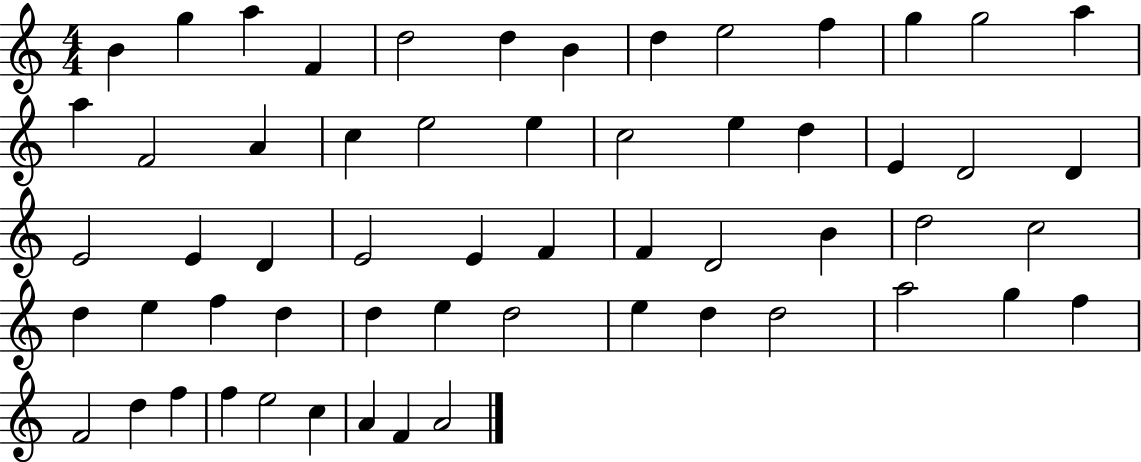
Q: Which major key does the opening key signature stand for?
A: C major